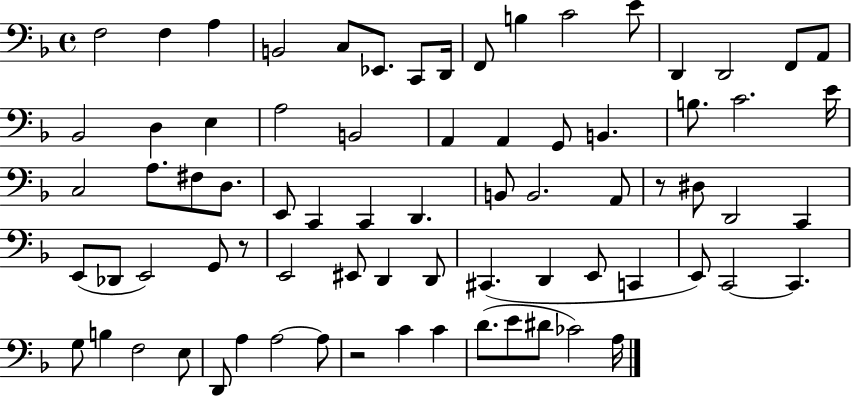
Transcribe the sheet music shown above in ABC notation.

X:1
T:
M:C
L:1/8
K:F clef=bass
F,4 F,2 A,2 | =B,,4 C, _E,,3/2 C,, D,,/2 | F,, =B,2 C4 E | D,,2 D,,4 F,, A,, |
B,,4 D,2 E,2 | A,4 =B,,4 | A,,2 A,,2 G,, =B,,3 | =B,3/2 C6 E/2 |
C,4 A,3/2 ^F, D,3/2 | E,, C,,2 C,,2 D,,3 | =B,, =B,,6 A,, | z ^D, =D,,4 C,,2 |
(E,, _D,, E,,4) G,, z | E,,4 ^E,, D,,2 D,, | (^C,,3 D,,2 E,, =C,,2 | E,,) C,,4- C,,3 |
G, =B,2 F,4 E, | D,, A,2 A,4- A, | z4 C2 C2 | (D3/2 E ^D _C4) A,/2 |]